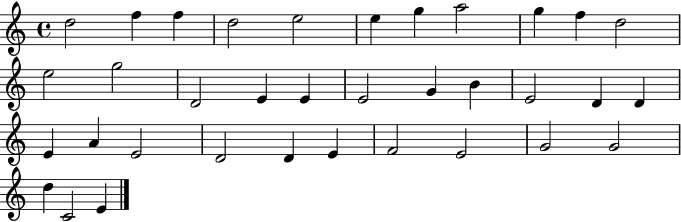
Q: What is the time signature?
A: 4/4